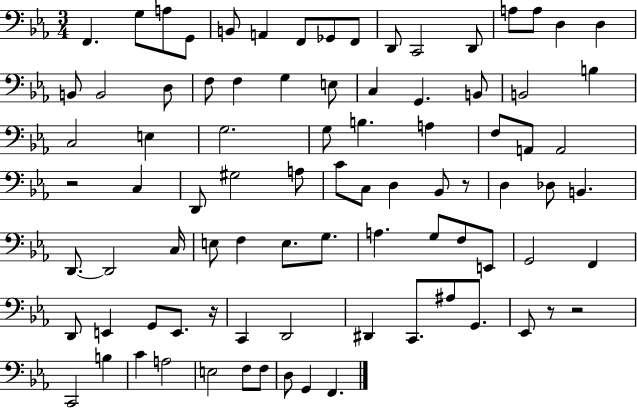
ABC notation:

X:1
T:
M:3/4
L:1/8
K:Eb clef=bass
F,,3 G, =A, G,, | =B,, =A,,2 F,, _G,, F,, | D,, C,,4 D,, | =A, =A, D,2 D,2 |
=B,, =B,,4 D, | F, F,2 G,2 =E, | C,2 G,,3 =B,, | =B,,4 =B,2 |
C,4 =E,2 | G,6 | G, =B,3 =A,2 | F, =A,, =A,,4 |
z4 C,2 | D,, ^G,4 =A, | C C, D,2 B,, z | D,2 _D, =B,,3 |
D,,3/2- D,,4 C,/2 | =E, F,2 =E,3/2 G,3/2 | =A,3 G, F, =E,, | G,,4 F,,2 |
D,, =E,,2 G,, =E,,3/2 z/2 | C,,2 D,,4 | ^D,,2 C,,3/2 ^A, G,,3/2 | E,, z z4 |
C,,4 =B,2 | C2 =A,4 | =E,4 F, F, | D, G,,2 F,,3 |]